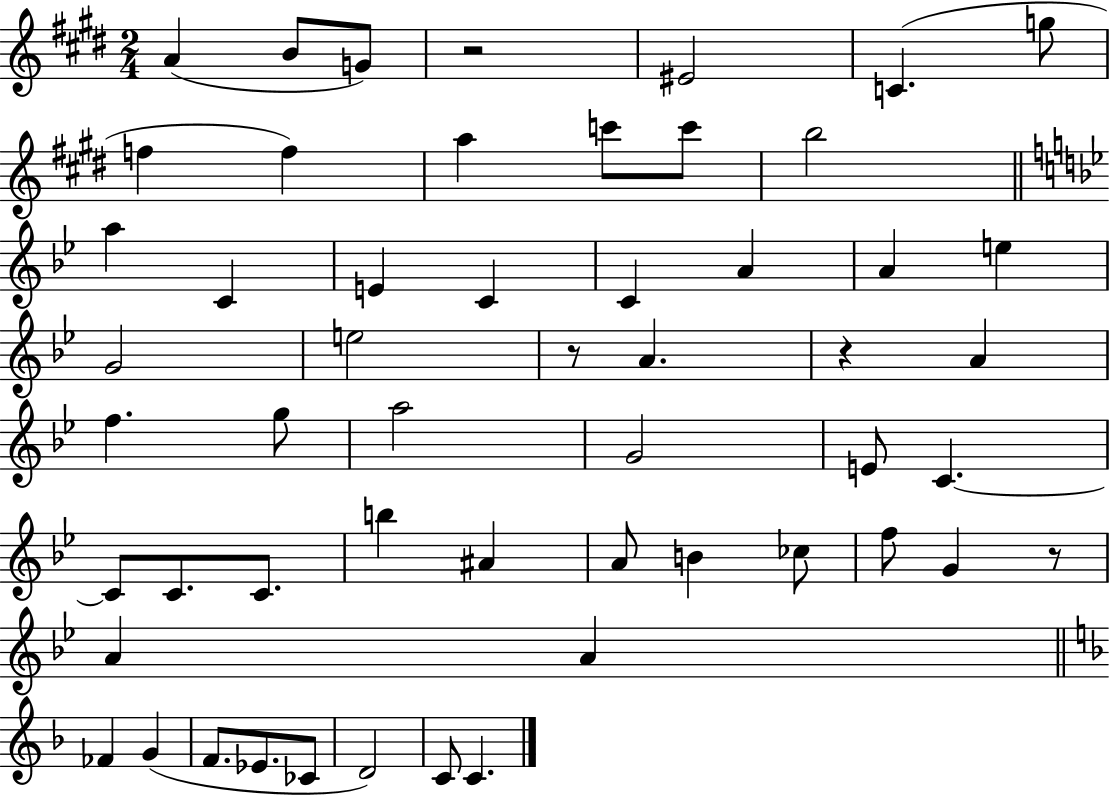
X:1
T:
M:2/4
L:1/8
K:E
(A2 B =G) | z4 | ^E4 | (=C3 =g |
=f2 =f2) | a2 =c' =c' | b4 ||
K:Bb
a2 C2 | =E2 C2 | C2 A2 | A2 =e2 |
G4 | =e4 | z A3 | z2 A2 |
f3 g | a4 | G4 | =E C3- |
C C3/2 C3/2 | =b2 ^A2 | A =B2 _c | f G2 z |
A2 A2 ||
K:Dm
_F2 (G2 | F3/2 _E3/2 _C | D4) | C C3 |]